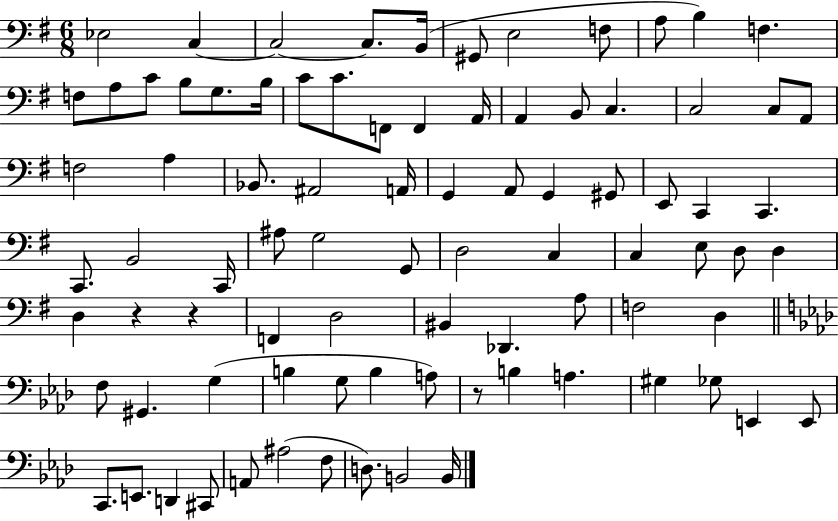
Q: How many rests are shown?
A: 3